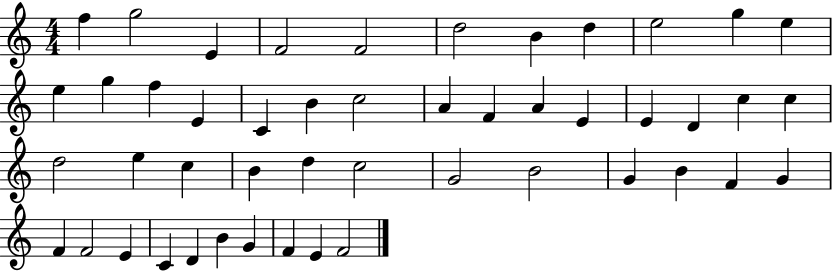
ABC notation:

X:1
T:
M:4/4
L:1/8
K:C
f2 g4 E2 | F4 F4 | d4 B2 d2 | e4 g2 e2 |
e2 g2 f2 E2 | C2 B2 c4 | A2 F2 A2 E2 | E2 D2 c2 c2 |
d4 e2 c2 | B2 d2 c4 | G4 B4 | G2 B2 F2 G2 |
F2 F4 E2 | C2 D2 B2 G2 | F2 E2 F4 |]